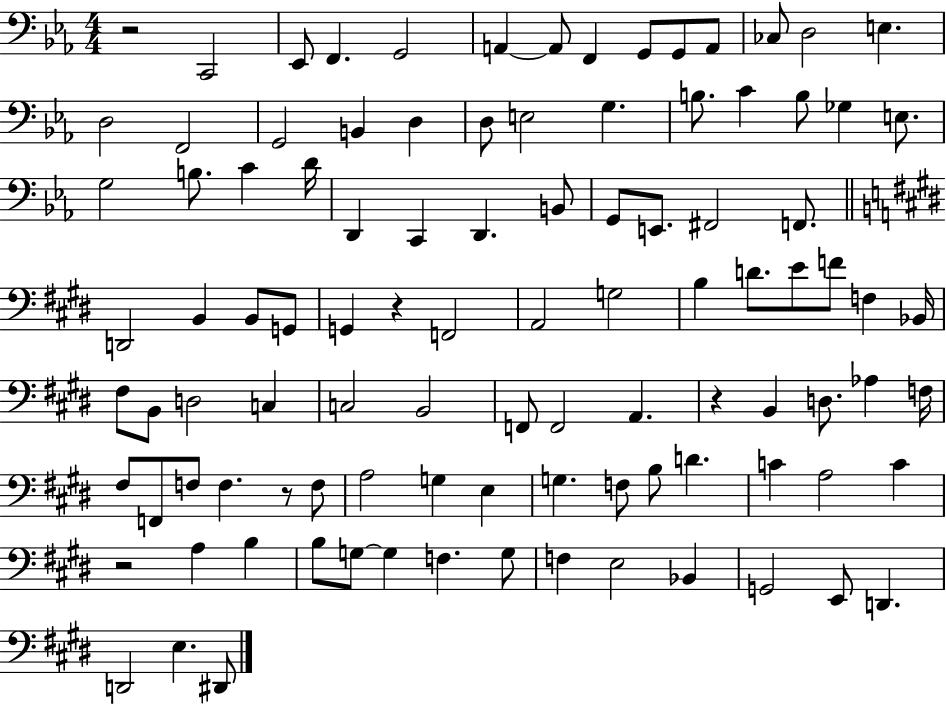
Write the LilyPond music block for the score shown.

{
  \clef bass
  \numericTimeSignature
  \time 4/4
  \key ees \major
  r2 c,2 | ees,8 f,4. g,2 | a,4~ a,8 f,4 g,8 g,8 a,8 | ces8 d2 e4. | \break d2 f,2 | g,2 b,4 d4 | d8 e2 g4. | b8. c'4 b8 ges4 e8. | \break g2 b8. c'4 d'16 | d,4 c,4 d,4. b,8 | g,8 e,8. fis,2 f,8. | \bar "||" \break \key e \major d,2 b,4 b,8 g,8 | g,4 r4 f,2 | a,2 g2 | b4 d'8. e'8 f'8 f4 bes,16 | \break fis8 b,8 d2 c4 | c2 b,2 | f,8 f,2 a,4. | r4 b,4 d8. aes4 f16 | \break fis8 f,8 f8 f4. r8 f8 | a2 g4 e4 | g4. f8 b8 d'4. | c'4 a2 c'4 | \break r2 a4 b4 | b8 g8~ g4 f4. g8 | f4 e2 bes,4 | g,2 e,8 d,4. | \break d,2 e4. dis,8 | \bar "|."
}